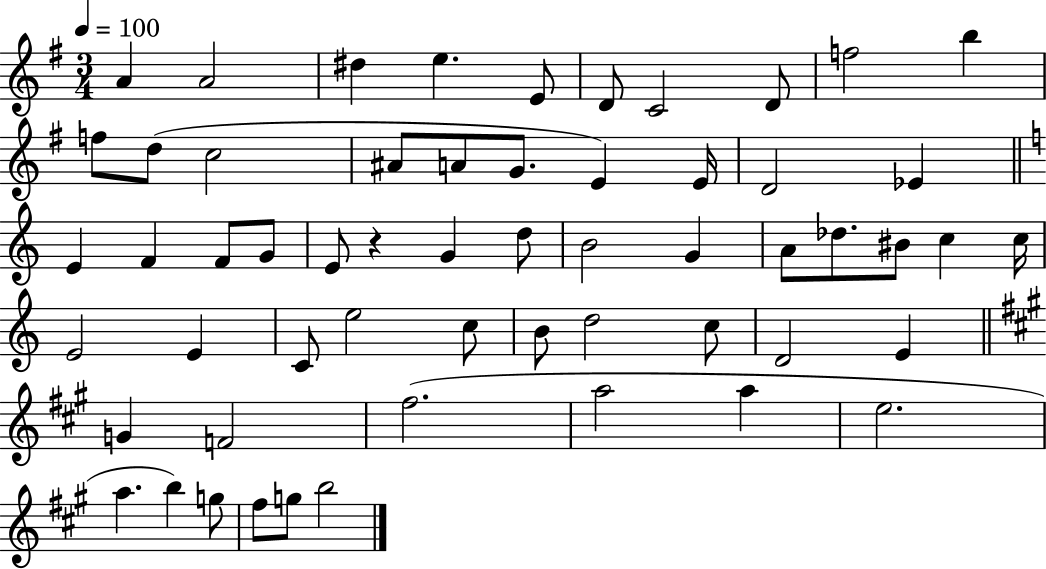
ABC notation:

X:1
T:
M:3/4
L:1/8
Q:1/4=100
K:G
A2 A4 | ^d2 e3 E | D C4 D | =f4 b2 |
=f (d c4 | ^A =A G3/2 E2) E/2 | D4 _E2 ||
K:C
E2 F2 F G | E z2 G2 d | B4 G2 | A _d3/2 ^B c2 c/2 |
E4 E2 | C e4 c | B d4 c | D4 E2 ||
K:A
=G2 =F4 | (f6 | a4 a2 | e6 |
a3 b2) =g | f =g b4 |]